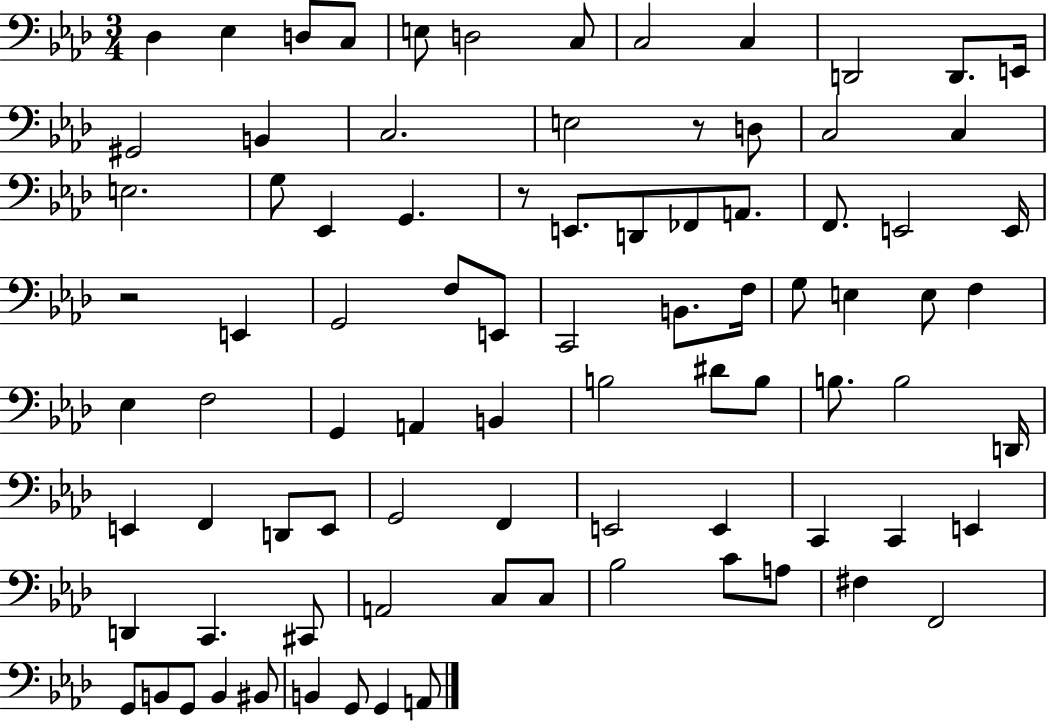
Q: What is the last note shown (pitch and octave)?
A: A2